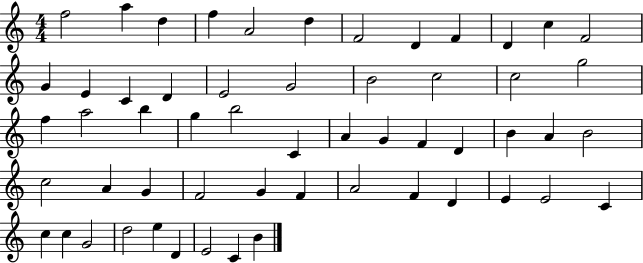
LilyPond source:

{
  \clef treble
  \numericTimeSignature
  \time 4/4
  \key c \major
  f''2 a''4 d''4 | f''4 a'2 d''4 | f'2 d'4 f'4 | d'4 c''4 f'2 | \break g'4 e'4 c'4 d'4 | e'2 g'2 | b'2 c''2 | c''2 g''2 | \break f''4 a''2 b''4 | g''4 b''2 c'4 | a'4 g'4 f'4 d'4 | b'4 a'4 b'2 | \break c''2 a'4 g'4 | f'2 g'4 f'4 | a'2 f'4 d'4 | e'4 e'2 c'4 | \break c''4 c''4 g'2 | d''2 e''4 d'4 | e'2 c'4 b'4 | \bar "|."
}